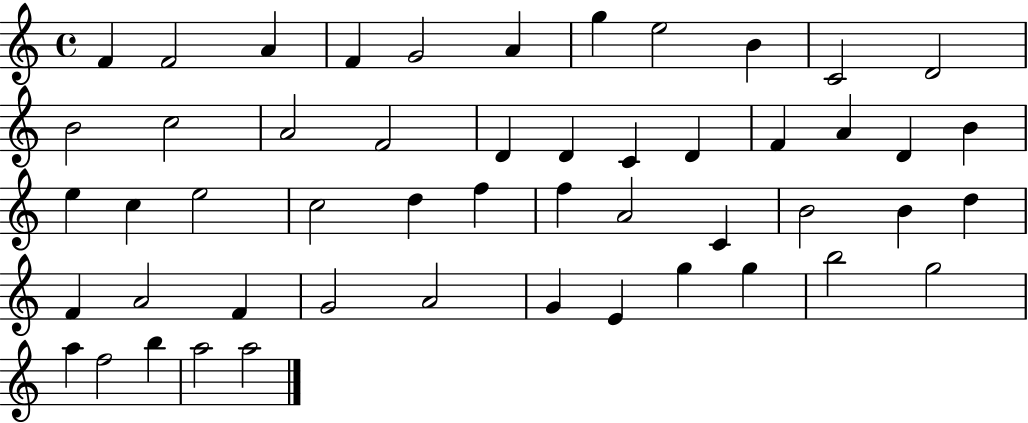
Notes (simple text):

F4/q F4/h A4/q F4/q G4/h A4/q G5/q E5/h B4/q C4/h D4/h B4/h C5/h A4/h F4/h D4/q D4/q C4/q D4/q F4/q A4/q D4/q B4/q E5/q C5/q E5/h C5/h D5/q F5/q F5/q A4/h C4/q B4/h B4/q D5/q F4/q A4/h F4/q G4/h A4/h G4/q E4/q G5/q G5/q B5/h G5/h A5/q F5/h B5/q A5/h A5/h